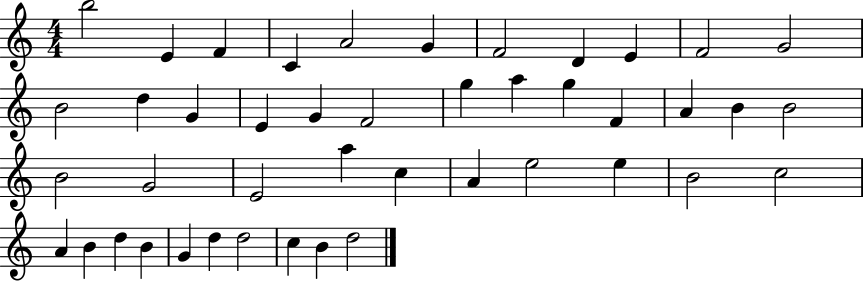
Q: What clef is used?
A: treble